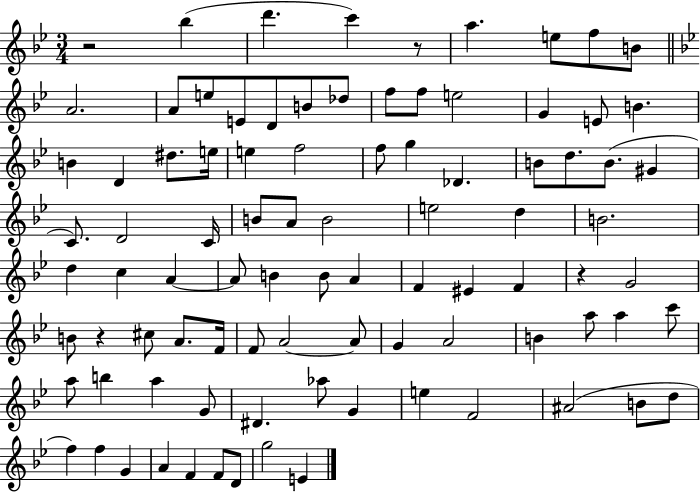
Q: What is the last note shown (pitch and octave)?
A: E4